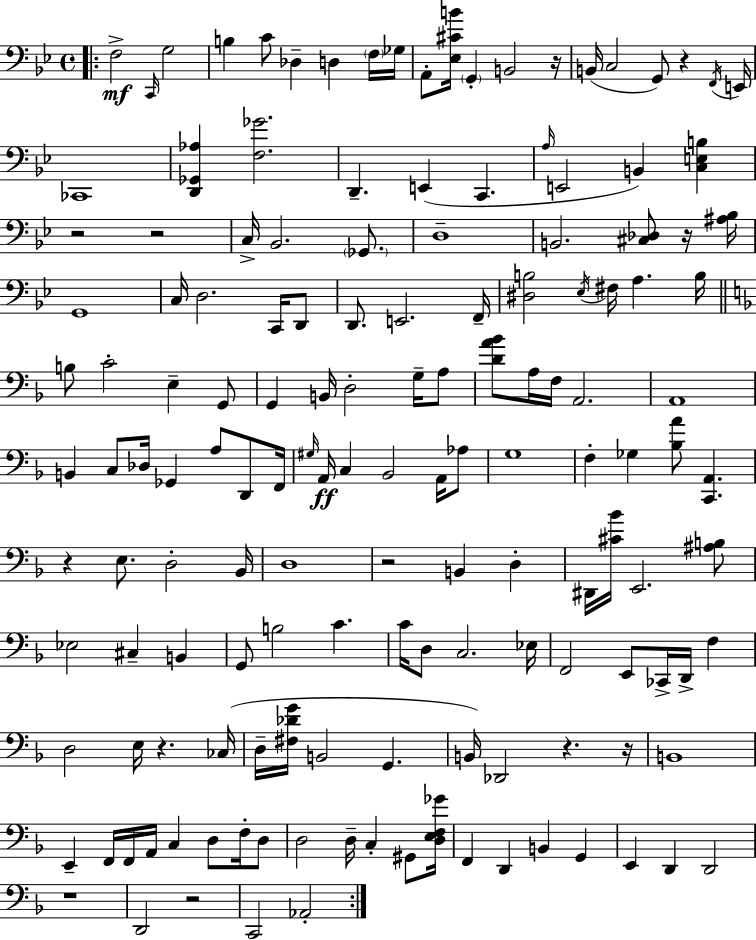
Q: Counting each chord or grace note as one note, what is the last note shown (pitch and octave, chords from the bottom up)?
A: Ab2